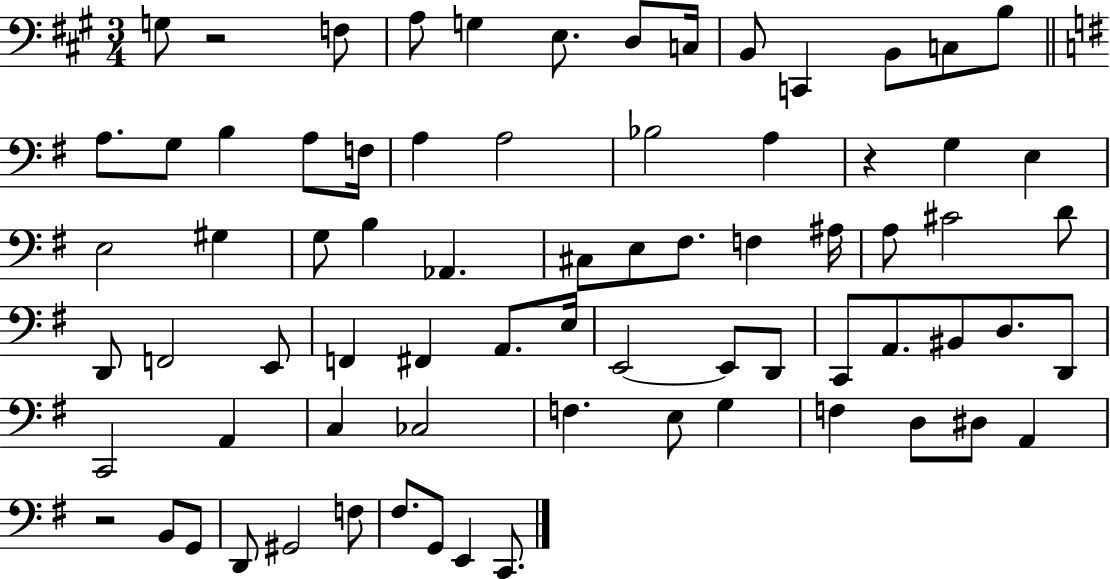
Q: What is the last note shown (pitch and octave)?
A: C2